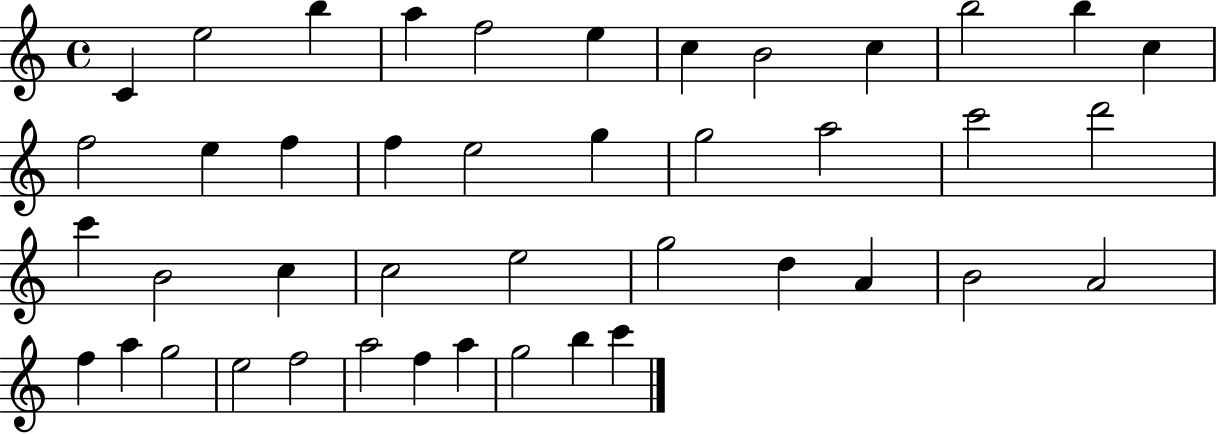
X:1
T:
M:C
L:1/8
K:C
C2 e4 b2 | a2 f4 e2 | c2 B4 c2 | b4 b2 c2 |
f4 e2 f2 | f2 e4 g2 | g4 a4 | c'4 d'4 |
c'2 B4 c2 | c4 e4 | g4 d2 A2 | B4 A4 |
f2 a2 g4 | e4 f4 | a4 f2 a2 | g4 b2 c'2 |]